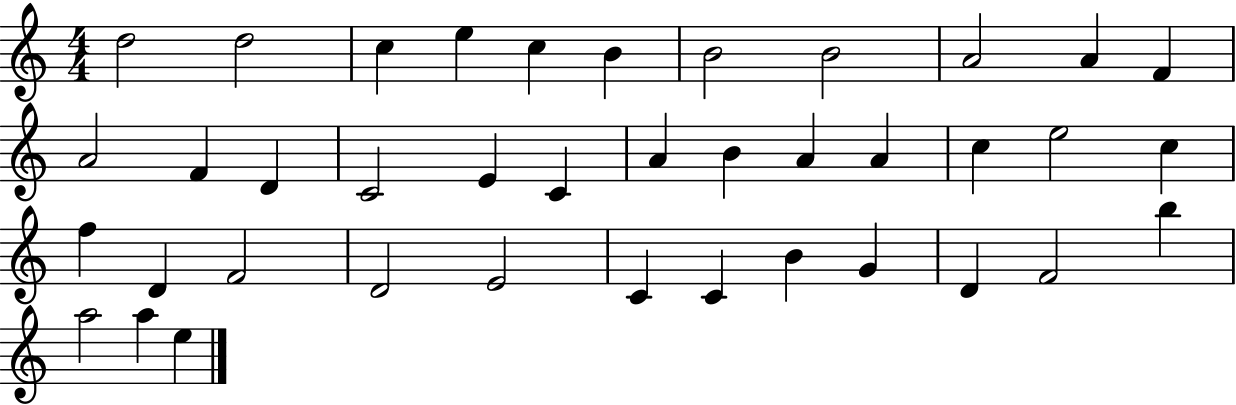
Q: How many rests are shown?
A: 0